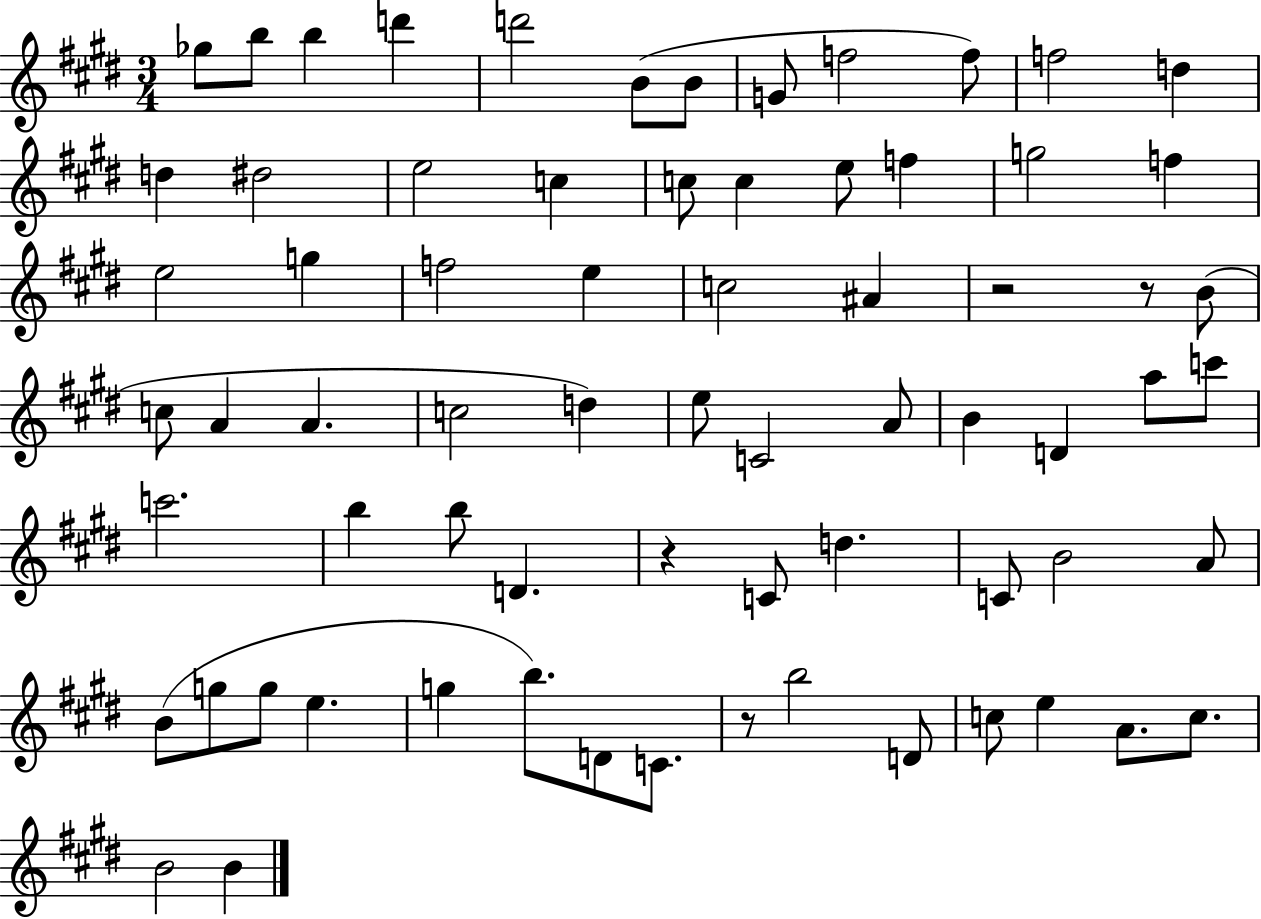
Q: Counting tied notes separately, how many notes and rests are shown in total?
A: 70